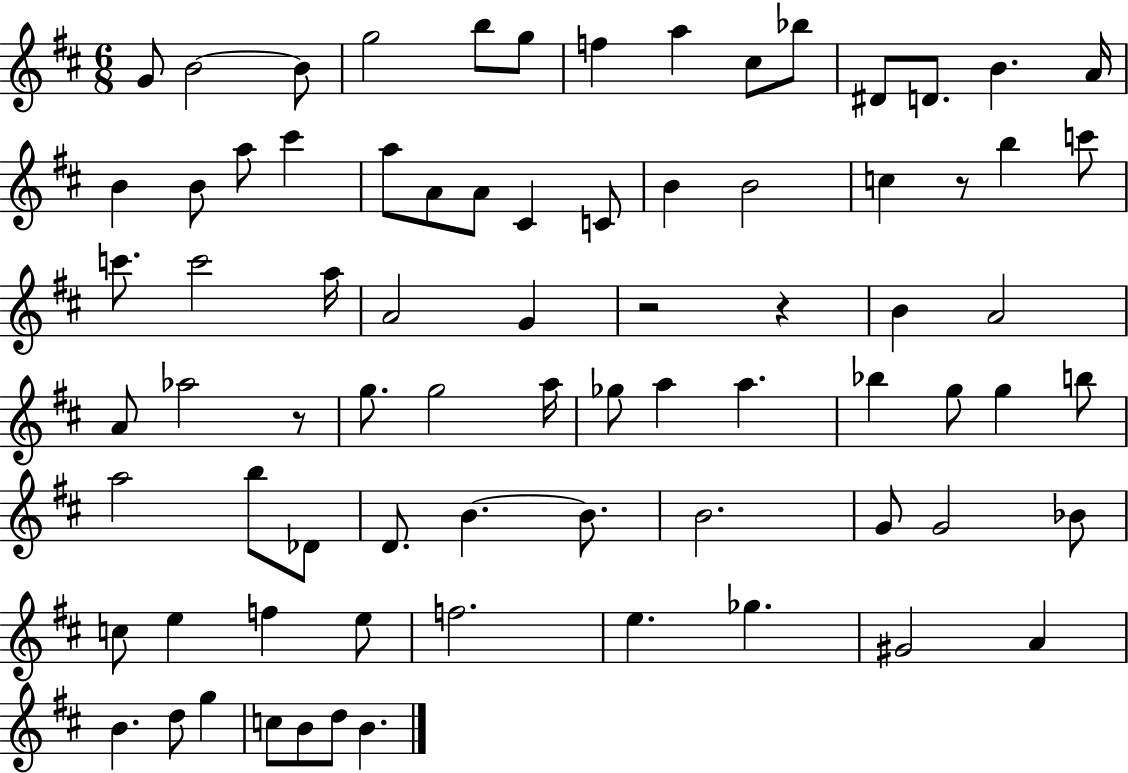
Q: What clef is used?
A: treble